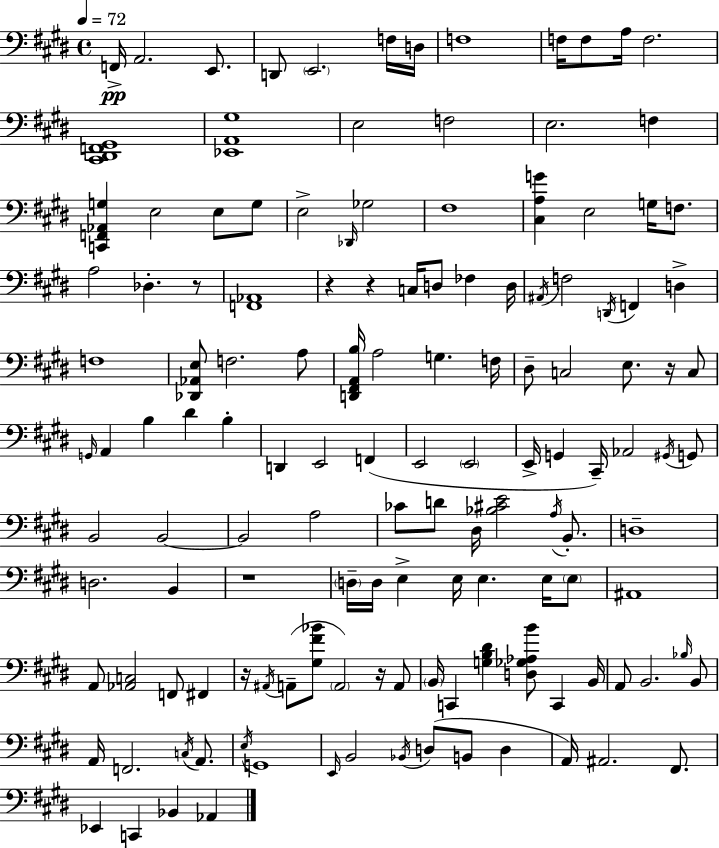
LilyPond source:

{
  \clef bass
  \time 4/4
  \defaultTimeSignature
  \key e \major
  \tempo 4 = 72
  f,16->\pp a,2. e,8. | d,8 \parenthesize e,2. f16 d16 | f1 | f16 f8 a16 f2. | \break <cis, dis, f, gis,>1 | <ees, a, gis>1 | e2 f2 | e2. f4 | \break <c, f, aes, g>4 e2 e8 g8 | e2-> \grace { des,16 } ges2 | fis1 | <cis a g'>4 e2 g16 f8. | \break a2 des4.-. r8 | <f, aes,>1 | r4 r4 c16 d8 fes4 d16 | \acciaccatura { ais,16 } f2 \acciaccatura { d,16 } f,4 d4-> | \break f1 | <des, aes, e>8 f2. a8 | <d, fis, a, b>16 a2 g4. f16 | dis8-- c2 e8. r16 c8 | \break \grace { g,16 } a,4 b4 dis'4 b4-. | d,4 e,2 f,4( | e,2 \parenthesize e,2 | e,16-> g,4 cis,16--) aes,2 \acciaccatura { gis,16 } g,8 | \break b,2 b,2~ | b,2 a2 | ces'8 d'8 dis16 <bes cis' e'>2 \acciaccatura { a16 } b,8.-. | d1-- | \break d2. b,4 | r1 | \parenthesize d16-- d16 e4-> e16 e4. e16 \parenthesize e8 | ais,1 | \break a,8 <aes, c>2 f,8 fis,4 | r16 \acciaccatura { ais,16 }( a,8-- <gis fis' bes'>8 \parenthesize a,2) r16 a,8 | \parenthesize b,16 c,4 <g b dis'>4 <d ges aes b'>8 c,4 b,16 | a,8 b,2. \grace { bes16 } b,8 | \break a,16 f,2. \acciaccatura { c16 } a,8. | \acciaccatura { e16 } g,1 | \grace { e,16 } b,2 \acciaccatura { bes,16 } d8( b,8 d4 | a,16) ais,2. fis,8. | \break ees,4 c,4 bes,4 aes,4 | \bar "|."
}